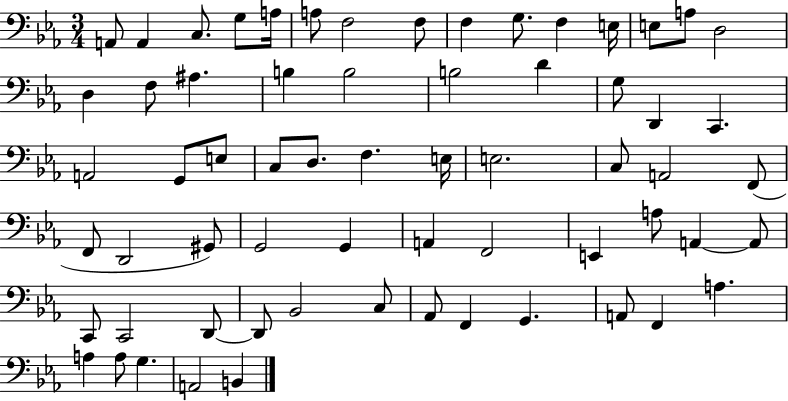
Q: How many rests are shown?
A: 0